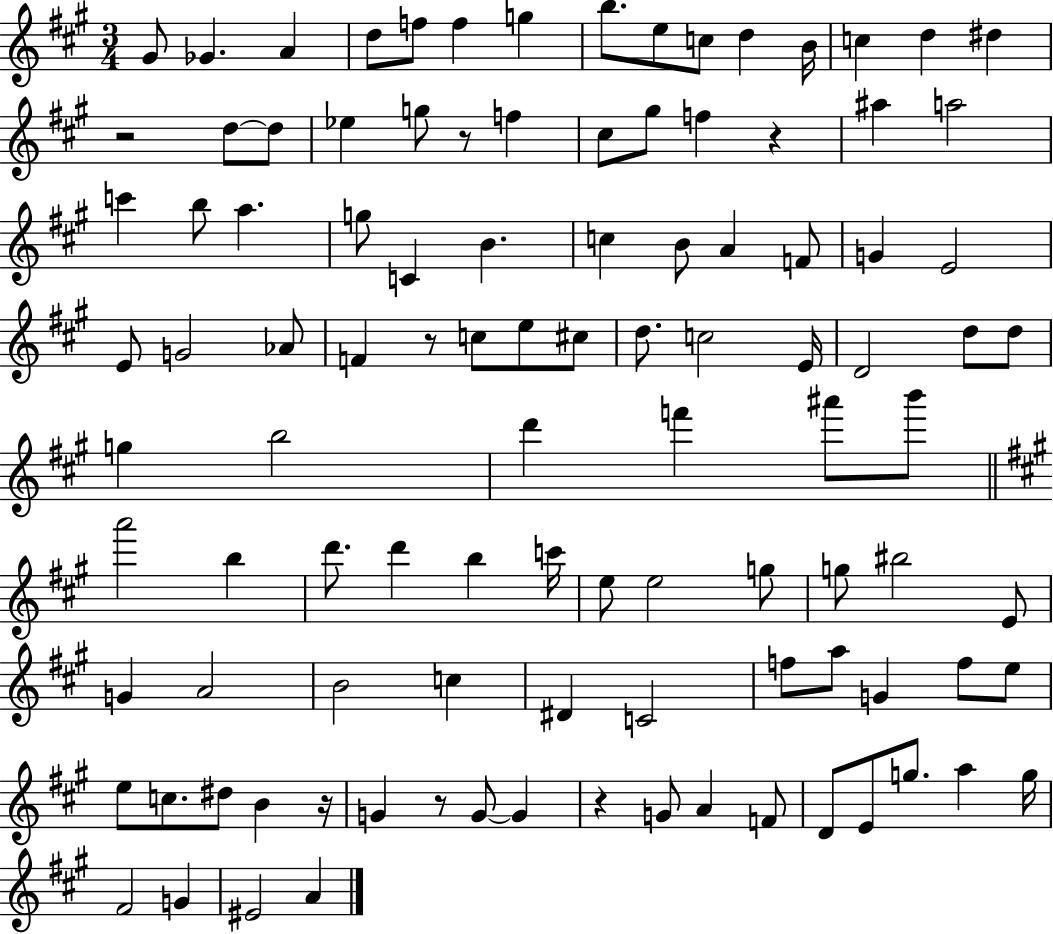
X:1
T:
M:3/4
L:1/8
K:A
G _G3 A2 | d =f =f2 =g2 | b3/2 e =c d2 B/2 | =c2 d2 ^d2 |
z4 d- d | _e2 =g z =f2 | c g =f2 z2 | ^a2 =a4 |
=c'2 b a3 | =g =C2 B3 | =c2 B A2 =F | =G2 E4 |
E =G4 _A | =F2 z =c e ^c | d3/2 =c4 E/2 | D4 d d |
=g2 b4 | d'2 =f'2 ^a' b' ||
K:A
a'4 b2 | d'3/2 d'2 b2 =c'/2 | e e4 =g | =g ^b4 E |
=G2 A4 | B4 =c2 | ^D2 =C4 | =f a =G2 =f e |
e =c3/2 ^d B2 z/2 | =G2 z =G- =G2 | z2 =G A2 =F | D E =g3/2 a2 =g/2 |
F4 =G2 | ^E4 A2 |]